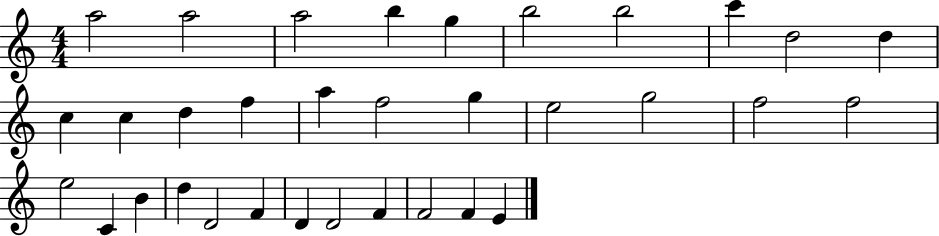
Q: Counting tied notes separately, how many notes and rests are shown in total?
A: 33